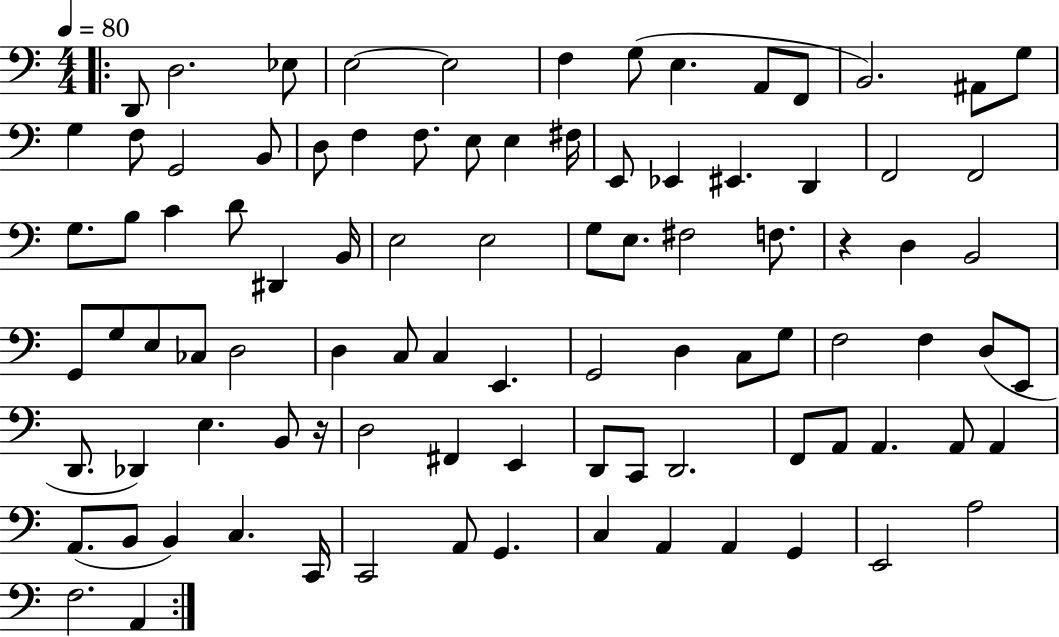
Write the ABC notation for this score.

X:1
T:
M:4/4
L:1/8
Q:1/4=80
K:C clef=bass
|: D,, D,6 _E, | E,4- E,4 | F,2 (G, E,3 A,, F,, | B,,6) ^A,, G, |
G,2 F, G,,4 B,, | D, F,2 F,3/2 E, E,2 ^F,/2 | E,, _E,,2 ^E,,3 D,,2 | F,,4 F,,4 |
G,3/2 B, C2 D ^D,,2 B,,/2 | E,4 E,4 | G, E,3/2 ^F,4 =F,3/2 | z2 D,2 B,,4 |
G,, G, E, _C, D,4 | D,2 C, C,2 E,,3 | G,,4 D,2 C, G, | F,4 F,2 (D, E,, |
D,,3/2 _D,,2) E,3 B,, z/2 | D,4 ^F,,2 E,,2 | D,, C,, D,,6 | F,, A,, A,,3 A,, A,,2 |
(A,,3/2 B,, B,,2) C,3 C,,/2 | C,,4 A,, G,,3 | C,2 A,,2 A,,2 G,,2 | E,,4 A,4 |
F,6 A,,2 :|